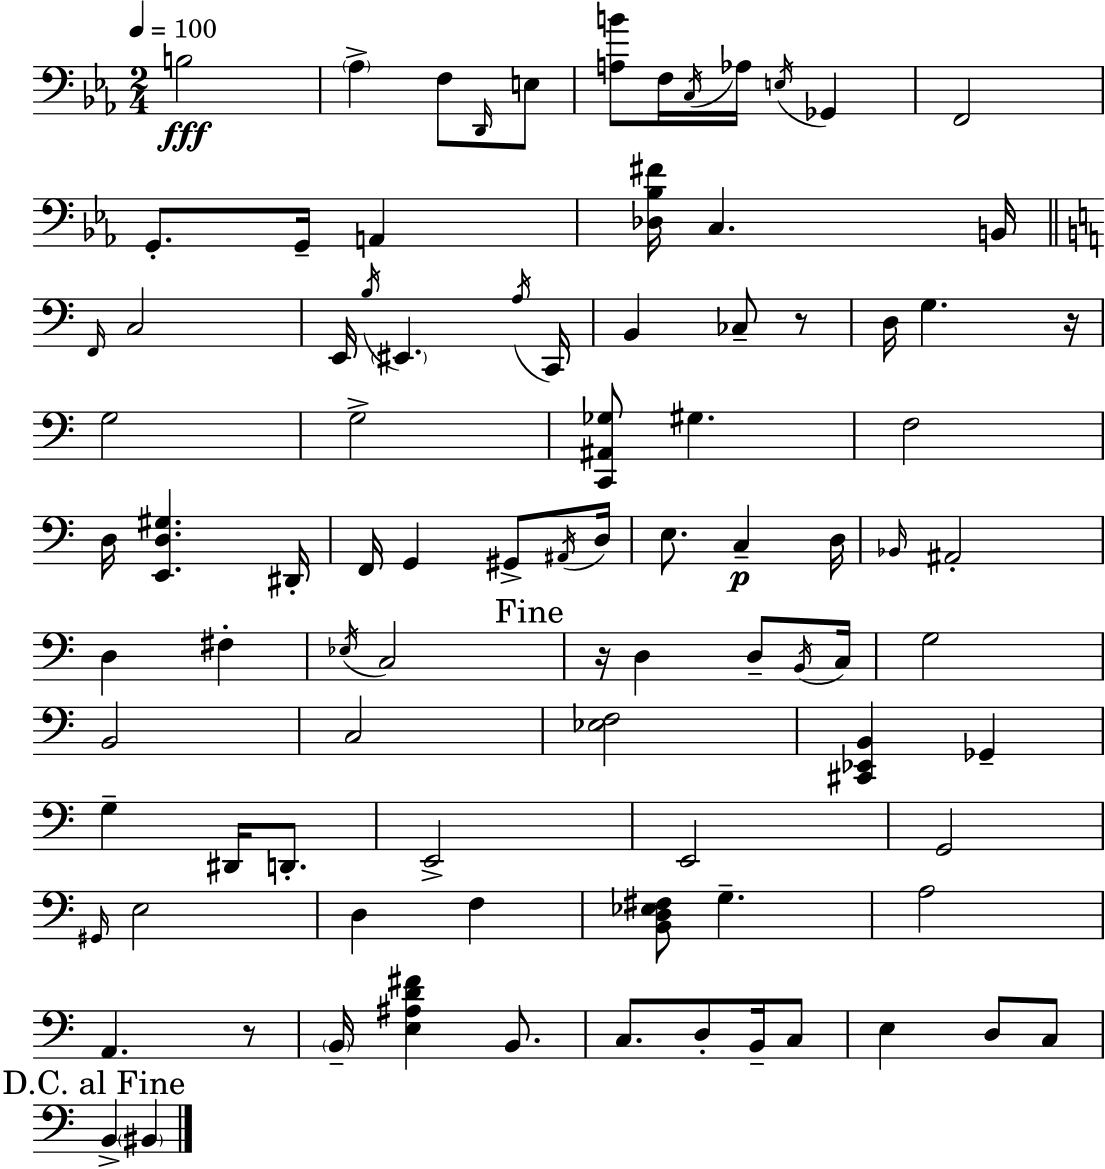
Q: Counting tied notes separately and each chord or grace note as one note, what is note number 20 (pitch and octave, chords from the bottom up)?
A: C3